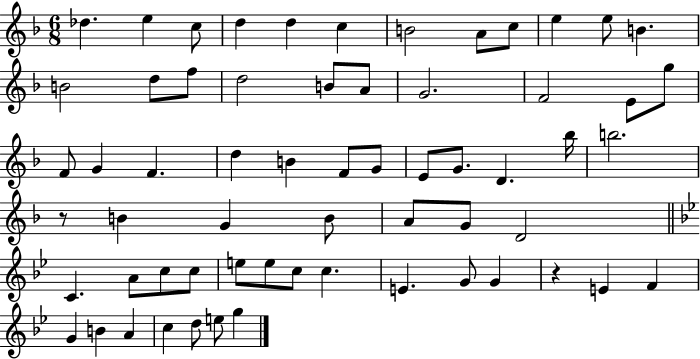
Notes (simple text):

Db5/q. E5/q C5/e D5/q D5/q C5/q B4/h A4/e C5/e E5/q E5/e B4/q. B4/h D5/e F5/e D5/h B4/e A4/e G4/h. F4/h E4/e G5/e F4/e G4/q F4/q. D5/q B4/q F4/e G4/e E4/e G4/e. D4/q. Bb5/s B5/h. R/e B4/q G4/q B4/e A4/e G4/e D4/h C4/q. A4/e C5/e C5/e E5/e E5/e C5/e C5/q. E4/q. G4/e G4/q R/q E4/q F4/q G4/q B4/q A4/q C5/q D5/e E5/e G5/q